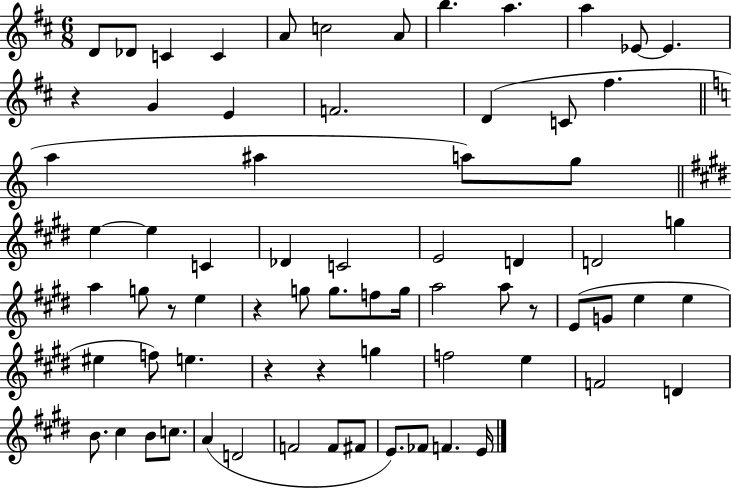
D4/e Db4/e C4/q C4/q A4/e C5/h A4/e B5/q. A5/q. A5/q Eb4/e Eb4/q. R/q G4/q E4/q F4/h. D4/q C4/e F#5/q. A5/q A#5/q A5/e G5/e E5/q E5/q C4/q Db4/q C4/h E4/h D4/q D4/h G5/q A5/q G5/e R/e E5/q R/q G5/e G5/e. F5/e G5/s A5/h A5/e R/e E4/e G4/e E5/q E5/q E#5/q F5/e E5/q. R/q R/q G5/q F5/h E5/q F4/h D4/q B4/e. C#5/q B4/e C5/e. A4/q D4/h F4/h F4/e F#4/e E4/e. Fb4/e F4/q. E4/s